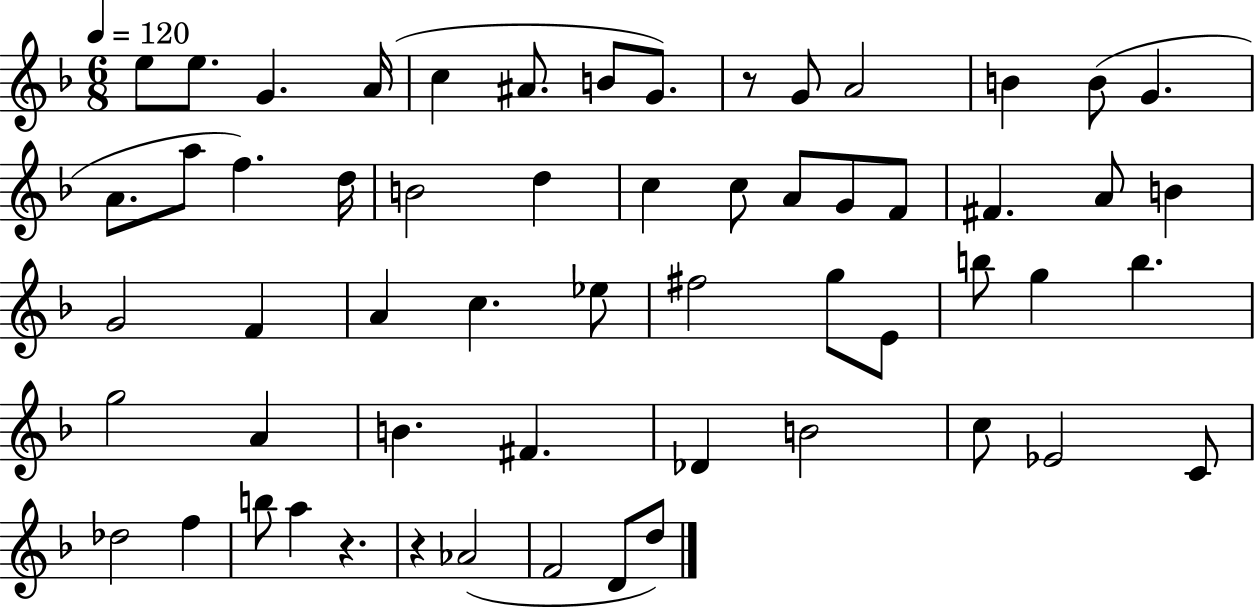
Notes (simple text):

E5/e E5/e. G4/q. A4/s C5/q A#4/e. B4/e G4/e. R/e G4/e A4/h B4/q B4/e G4/q. A4/e. A5/e F5/q. D5/s B4/h D5/q C5/q C5/e A4/e G4/e F4/e F#4/q. A4/e B4/q G4/h F4/q A4/q C5/q. Eb5/e F#5/h G5/e E4/e B5/e G5/q B5/q. G5/h A4/q B4/q. F#4/q. Db4/q B4/h C5/e Eb4/h C4/e Db5/h F5/q B5/e A5/q R/q. R/q Ab4/h F4/h D4/e D5/e